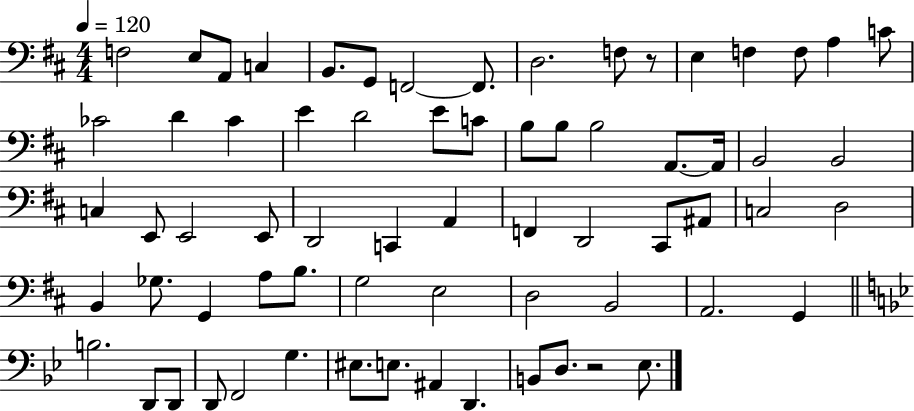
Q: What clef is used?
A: bass